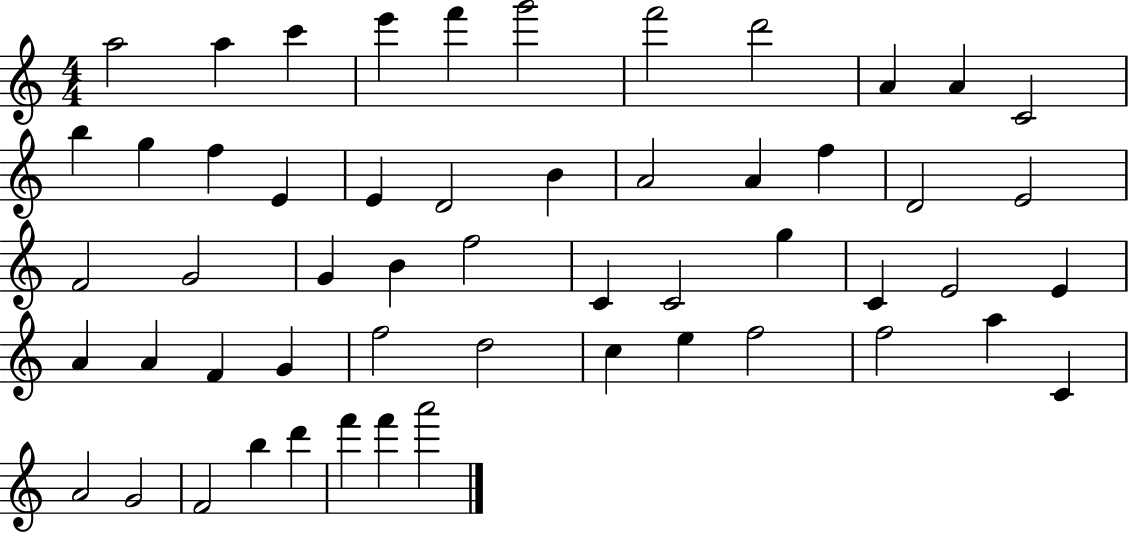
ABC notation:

X:1
T:
M:4/4
L:1/8
K:C
a4 a2 c'2 | e'2 f'2 g'4 | f'4 d'4 | A2 A2 C4 |
b2 g2 f2 E2 | E2 D4 B2 | A4 A2 f2 | D4 E4 |
F4 G4 | G2 B2 f4 | C2 C4 g2 | C2 E4 E2 |
A2 A2 F2 G2 | f4 d4 | c2 e2 f4 | f4 a2 C2 |
A4 G4 | F4 b2 d'2 | f'2 f'2 a'4 |]